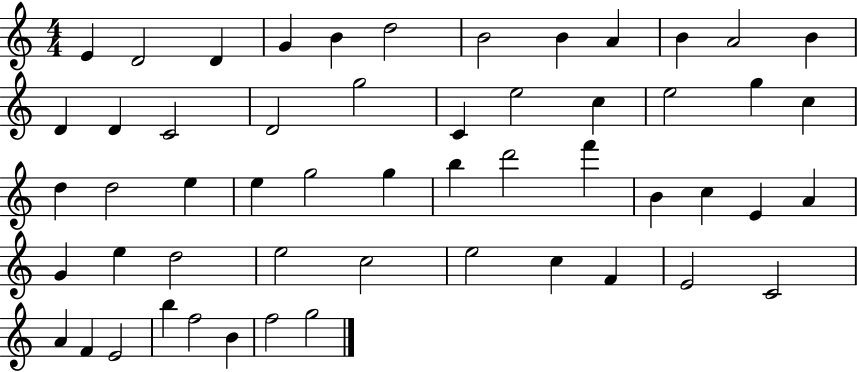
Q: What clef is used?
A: treble